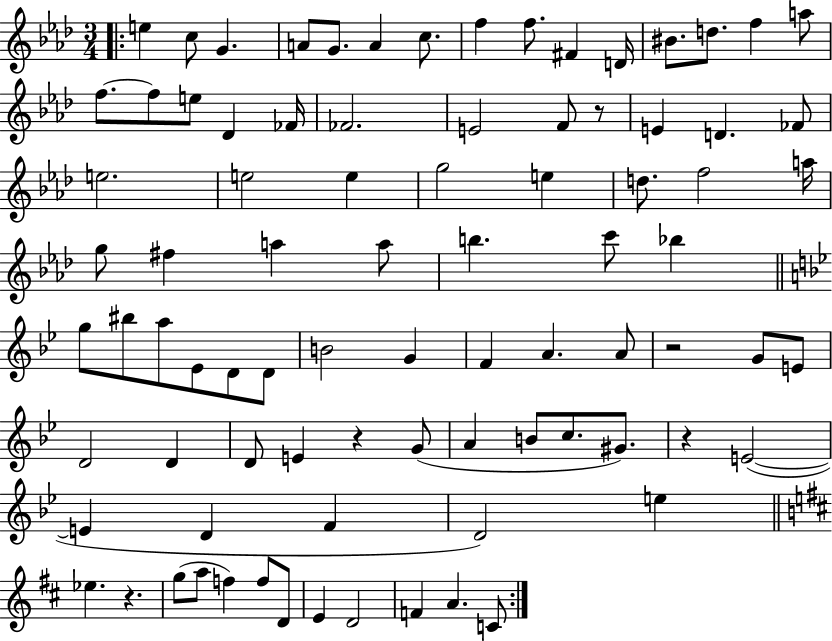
{
  \clef treble
  \numericTimeSignature
  \time 3/4
  \key aes \major
  \repeat volta 2 { \bar ".|:" e''4 c''8 g'4. | a'8 g'8. a'4 c''8. | f''4 f''8. fis'4 d'16 | bis'8. d''8. f''4 a''8 | \break f''8.~ f''8 e''8 des'4 fes'16 | fes'2. | e'2 f'8 r8 | e'4 d'4. fes'8 | \break e''2. | e''2 e''4 | g''2 e''4 | d''8. f''2 a''16 | \break g''8 fis''4 a''4 a''8 | b''4. c'''8 bes''4 | \bar "||" \break \key g \minor g''8 bis''8 a''8 ees'8 d'8 d'8 | b'2 g'4 | f'4 a'4. a'8 | r2 g'8 e'8 | \break d'2 d'4 | d'8 e'4 r4 g'8( | a'4 b'8 c''8. gis'8.) | r4 e'2~( | \break e'4 d'4 f'4 | d'2) e''4 | \bar "||" \break \key d \major ees''4. r4. | g''8( a''8 f''4) f''8 d'8 | e'4 d'2 | f'4 a'4. c'8 | \break }
}